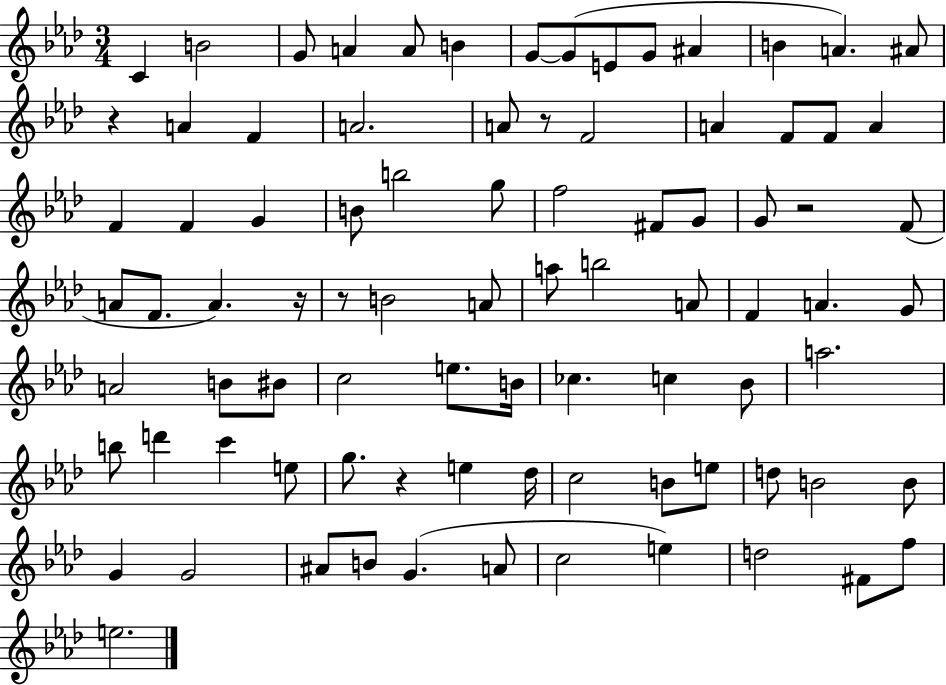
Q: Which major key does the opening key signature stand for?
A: Ab major